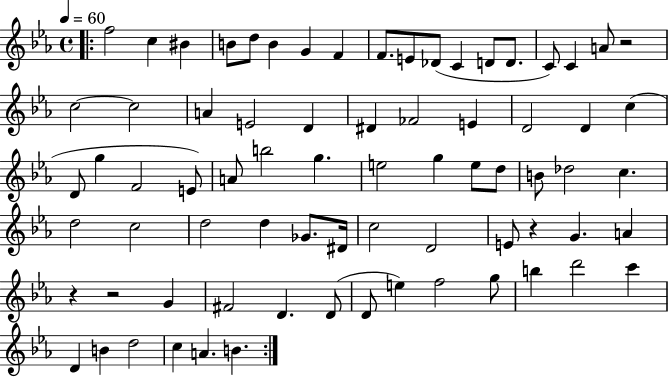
{
  \clef treble
  \time 4/4
  \defaultTimeSignature
  \key ees \major
  \tempo 4 = 60
  \repeat volta 2 { \bar ".|:" f''2 c''4 bis'4 | b'8 d''8 b'4 g'4 f'4 | f'8. e'8 des'8( c'4 d'8 d'8. | c'8) c'4 a'8 r2 | \break c''2~ c''2 | a'4 e'2 d'4 | dis'4 fes'2 e'4 | d'2 d'4 c''4( | \break d'8 g''4 f'2 e'8) | a'8 b''2 g''4. | e''2 g''4 e''8 d''8 | b'8 des''2 c''4. | \break d''2 c''2 | d''2 d''4 ges'8. dis'16 | c''2 d'2 | e'8 r4 g'4. a'4 | \break r4 r2 g'4 | fis'2 d'4. d'8( | d'8 e''4) f''2 g''8 | b''4 d'''2 c'''4 | \break d'4 b'4 d''2 | c''4 a'4. b'4. | }
}